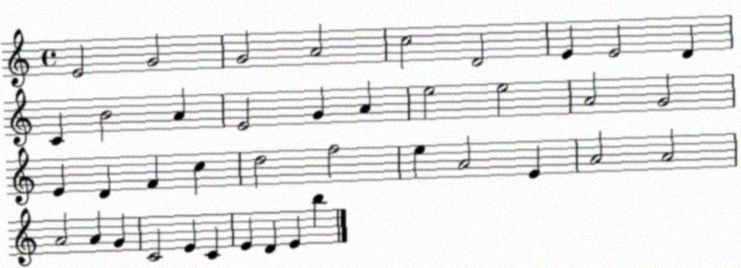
X:1
T:
M:C
L:1/8
K:C
E4 G4 | G4 A4 | c4 D4 | E2 E4 D2 |
C2 B4 A2 | E4 G2 A2 | e4 e4 | A4 G4 |
E2 D2 F2 c2 | d4 f4 | e2 A4 E2 | A4 A4 |
A4 A2 G2 | C4 E2 C2 | E2 D2 E2 b2 |]